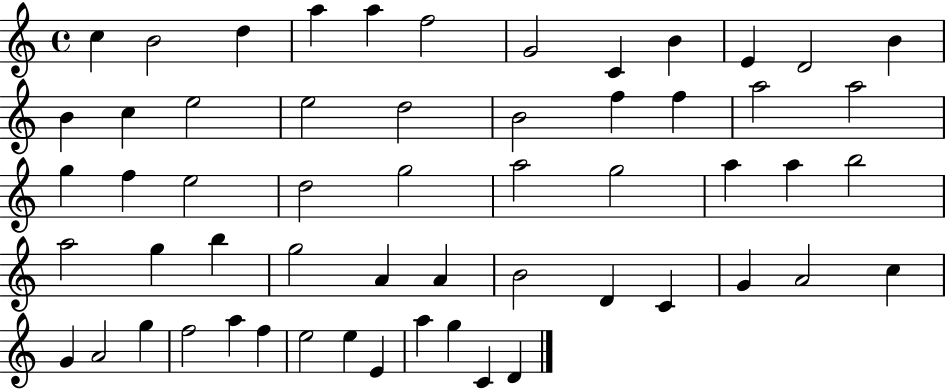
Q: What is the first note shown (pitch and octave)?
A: C5